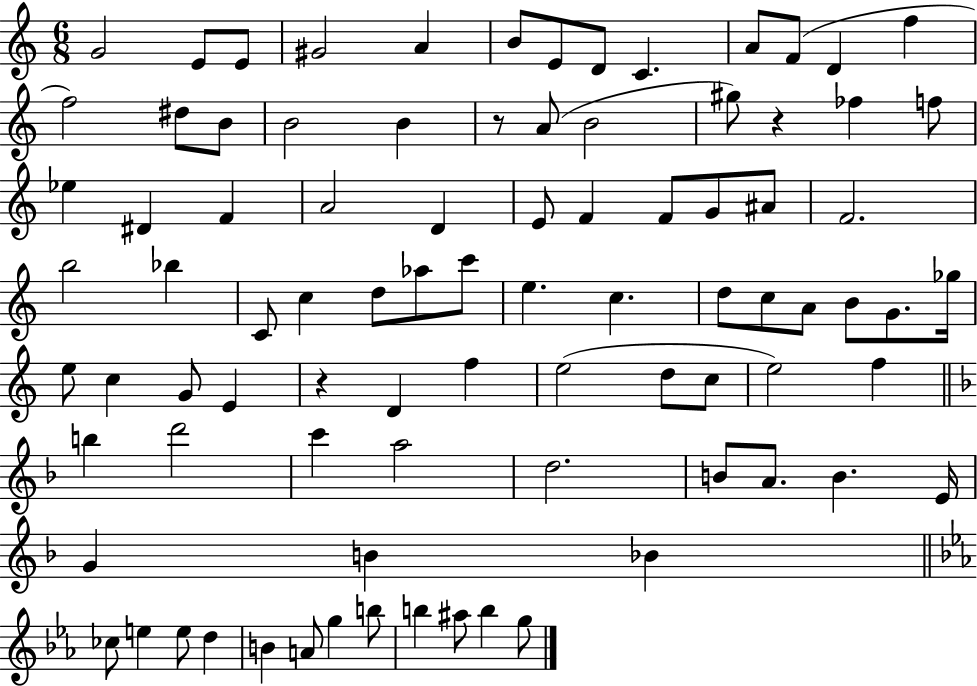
{
  \clef treble
  \numericTimeSignature
  \time 6/8
  \key c \major
  g'2 e'8 e'8 | gis'2 a'4 | b'8 e'8 d'8 c'4. | a'8 f'8( d'4 f''4 | \break f''2) dis''8 b'8 | b'2 b'4 | r8 a'8( b'2 | gis''8) r4 fes''4 f''8 | \break ees''4 dis'4 f'4 | a'2 d'4 | e'8 f'4 f'8 g'8 ais'8 | f'2. | \break b''2 bes''4 | c'8 c''4 d''8 aes''8 c'''8 | e''4. c''4. | d''8 c''8 a'8 b'8 g'8. ges''16 | \break e''8 c''4 g'8 e'4 | r4 d'4 f''4 | e''2( d''8 c''8 | e''2) f''4 | \break \bar "||" \break \key d \minor b''4 d'''2 | c'''4 a''2 | d''2. | b'8 a'8. b'4. e'16 | \break g'4 b'4 bes'4 | \bar "||" \break \key ees \major ces''8 e''4 e''8 d''4 | b'4 a'8 g''4 b''8 | b''4 ais''8 b''4 g''8 | \bar "|."
}